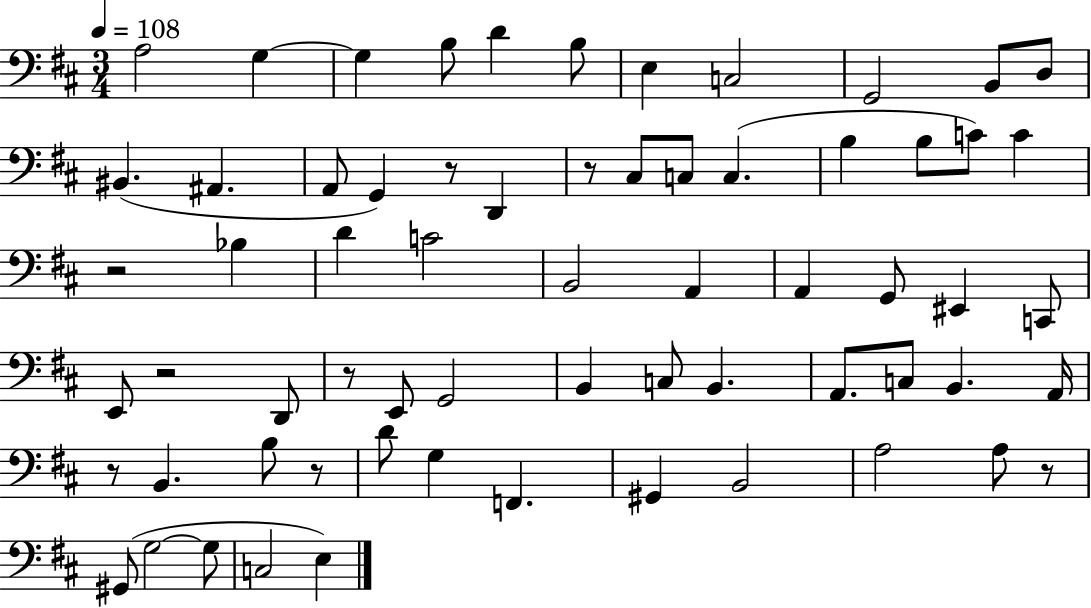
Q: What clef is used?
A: bass